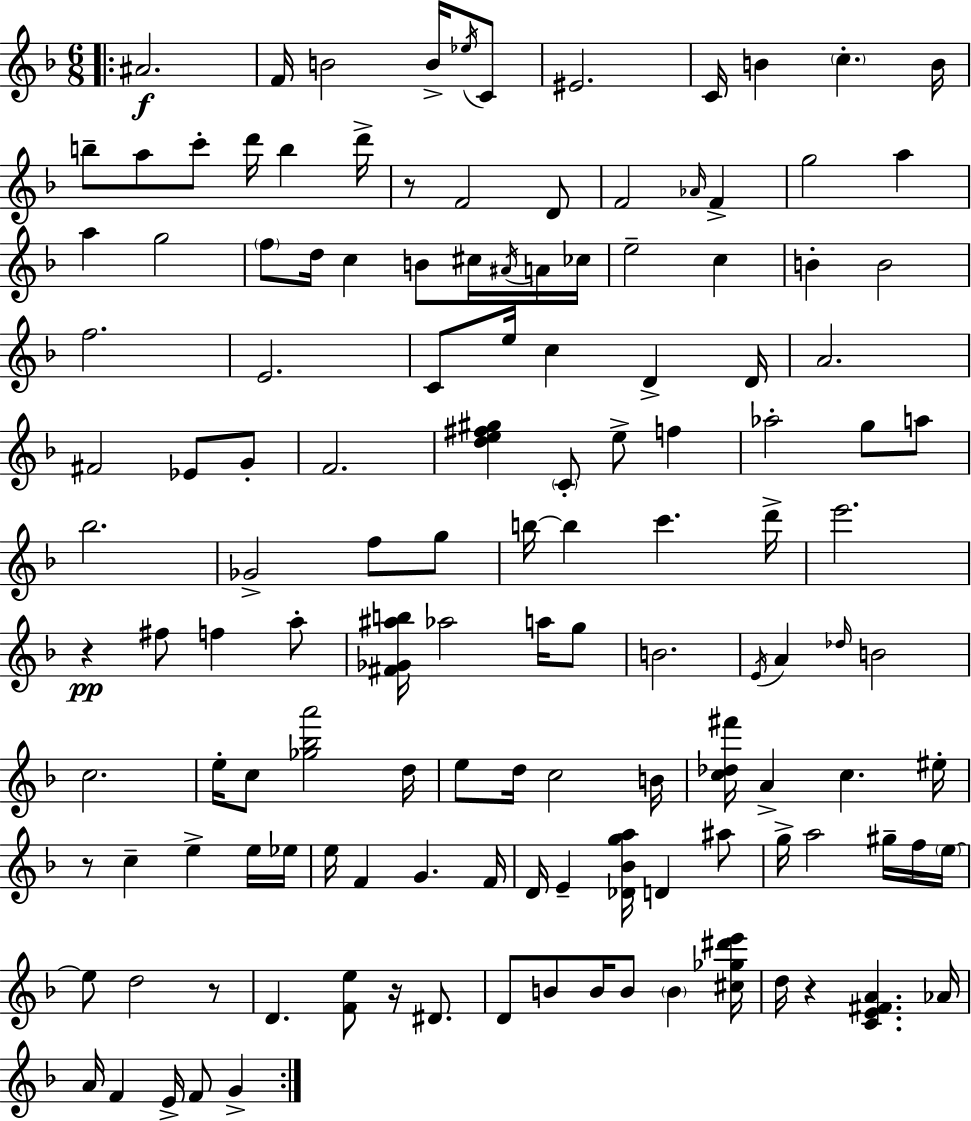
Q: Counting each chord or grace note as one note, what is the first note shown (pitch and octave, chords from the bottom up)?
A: A#4